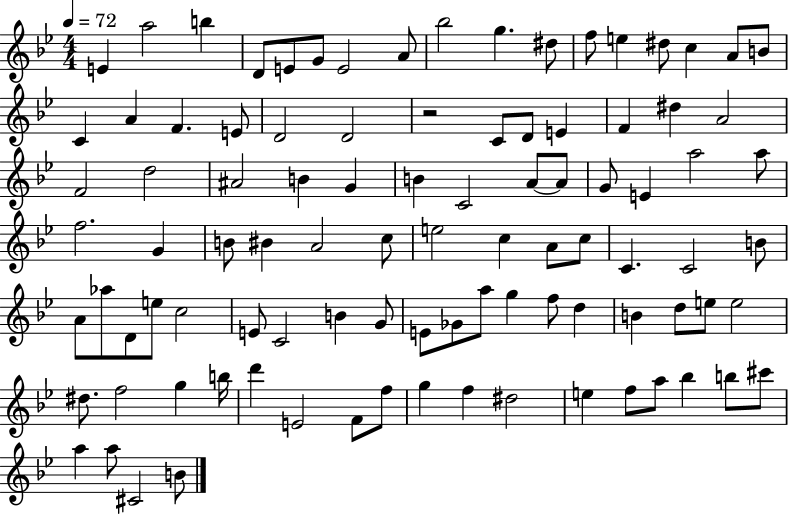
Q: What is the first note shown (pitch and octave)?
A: E4